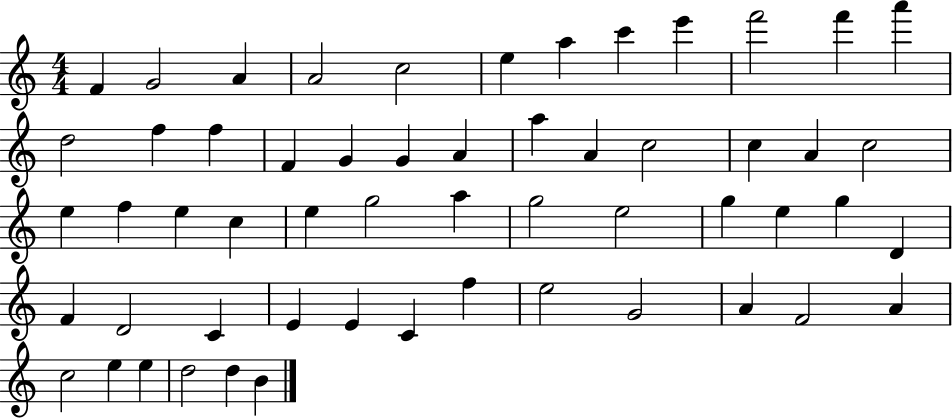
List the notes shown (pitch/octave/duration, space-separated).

F4/q G4/h A4/q A4/h C5/h E5/q A5/q C6/q E6/q F6/h F6/q A6/q D5/h F5/q F5/q F4/q G4/q G4/q A4/q A5/q A4/q C5/h C5/q A4/q C5/h E5/q F5/q E5/q C5/q E5/q G5/h A5/q G5/h E5/h G5/q E5/q G5/q D4/q F4/q D4/h C4/q E4/q E4/q C4/q F5/q E5/h G4/h A4/q F4/h A4/q C5/h E5/q E5/q D5/h D5/q B4/q